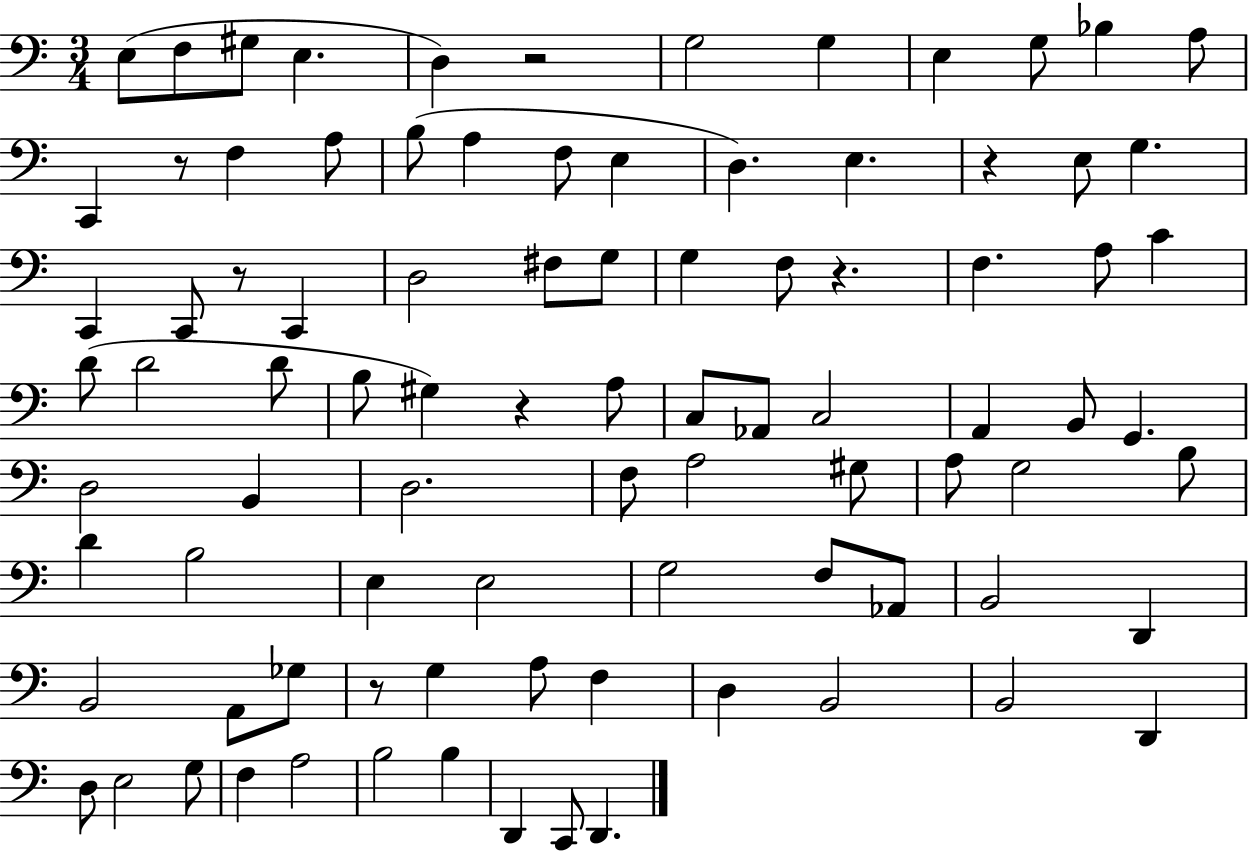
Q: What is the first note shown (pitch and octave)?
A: E3